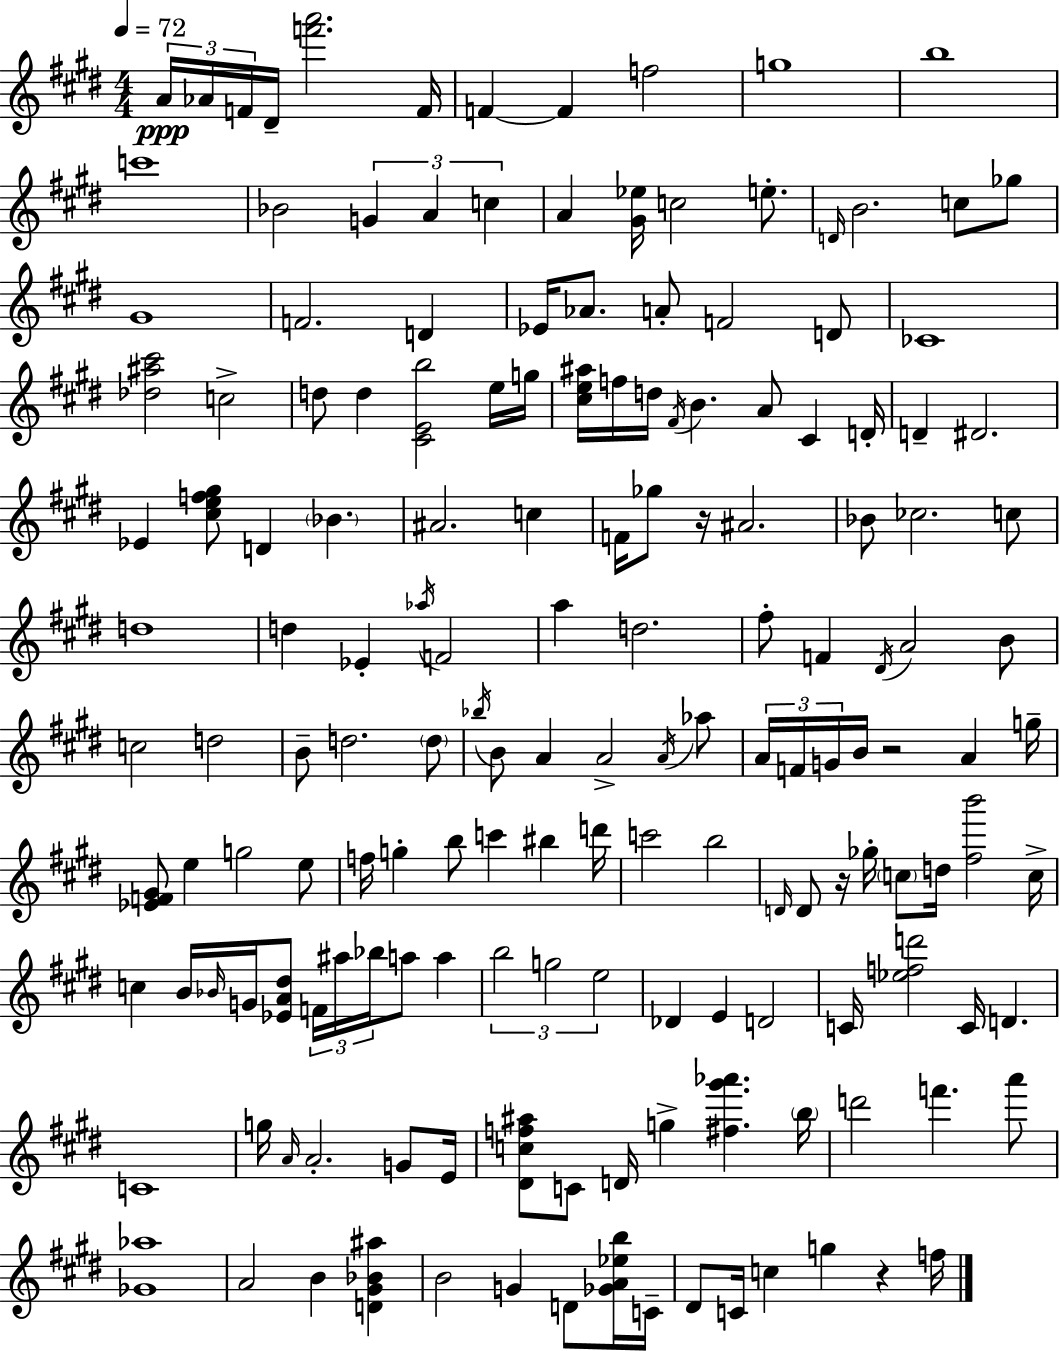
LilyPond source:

{
  \clef treble
  \numericTimeSignature
  \time 4/4
  \key e \major
  \tempo 4 = 72
  \tuplet 3/2 { a'16\ppp aes'16 f'16 } dis'16-- <f''' a'''>2. f'16 | f'4~ f'4 f''2 | g''1 | b''1 | \break c'''1 | bes'2 \tuplet 3/2 { g'4 a'4 c''4 } | a'4 <gis' ees''>16 c''2 e''8.-. | \grace { d'16 } b'2. c''8 ges''8 | \break gis'1 | f'2. d'4 | ees'16 aes'8. a'8-. f'2 d'8 | ces'1 | \break <des'' ais'' cis'''>2 c''2-> | d''8 d''4 <cis' e' b''>2 e''16 g''16 | <cis'' e'' ais''>16 f''16 d''16 \acciaccatura { fis'16 } b'4. a'8 cis'4 d'16-. | d'4-- dis'2. | \break ees'4 <cis'' e'' f'' gis''>8 d'4 \parenthesize bes'4. | ais'2. c''4 | f'16 ges''8 r16 ais'2. | bes'8 ces''2. c''8 | \break d''1 | d''4 ees'4-. \acciaccatura { aes''16 } f'2 | a''4 d''2. | fis''8-. f'4 \acciaccatura { dis'16 } a'2 b'8 | \break c''2 d''2 | b'8-- d''2. \parenthesize d''8 | \acciaccatura { bes''16 } b'8 a'4 a'2-> \acciaccatura { a'16 } aes''8 | \tuplet 3/2 { a'16 f'16 g'16 } b'16 r2 a'4 g''16-- | \break <ees' f' gis'>8 e''4 g''2 e''8 | f''16 g''4-. b''8 c'''4 bis''4 d'''16 | c'''2 b''2 | \grace { d'16 } d'8 r16 ges''16-. \parenthesize c''8 d''16 <fis'' b'''>2 c''16-> | \break c''4 b'16 \grace { bes'16 } g'16 <ees' a' dis''>8 \tuplet 3/2 { f'16 ais''16 bes''16 } a''8 a''4 | \tuplet 3/2 { b''2 g''2 e''2 } | des'4 e'4 d'2 | c'16 <ees'' f'' d'''>2 c'16 d'4. | \break c'1 | g''16 \grace { a'16 } a'2.-. g'8 e'16 | <dis' c'' f'' ais''>8 c'8 d'16 g''4-> <fis'' gis''' aes'''>4. \parenthesize b''16 | d'''2 f'''4. a'''8 | \break <ges' aes''>1 | a'2 b'4 <d' gis' bes' ais''>4 | b'2 g'4 d'8 <ges' a' ees'' b''>16 c'16-- | dis'8 c'16 c''4 g''4 r4 f''16 | \break \bar "|."
}